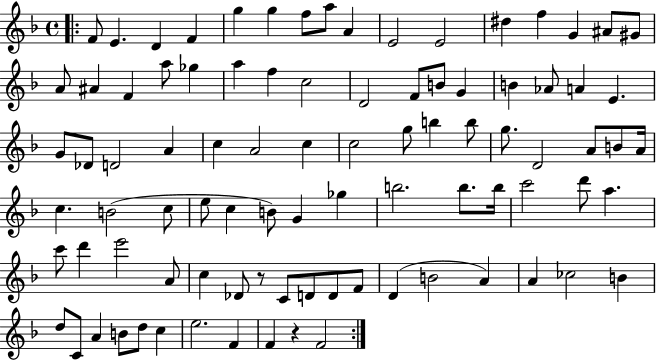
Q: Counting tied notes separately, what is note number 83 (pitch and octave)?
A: D5